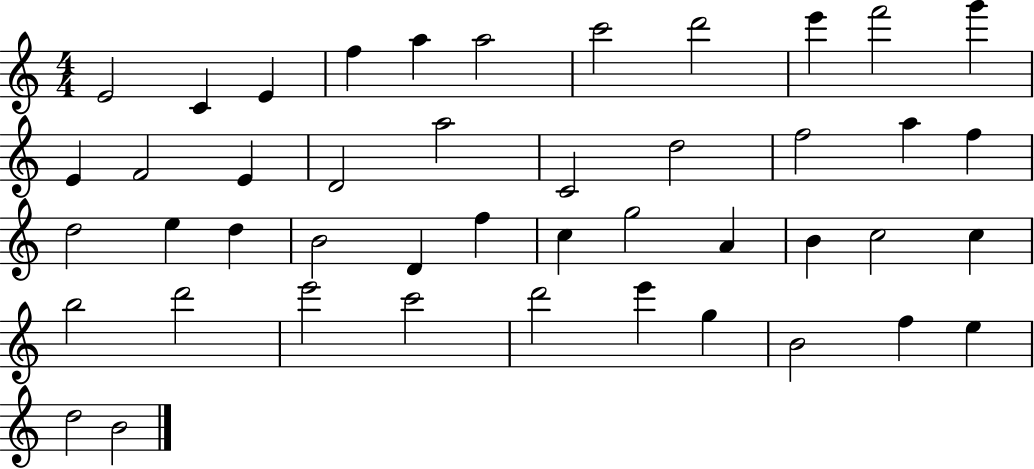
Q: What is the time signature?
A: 4/4